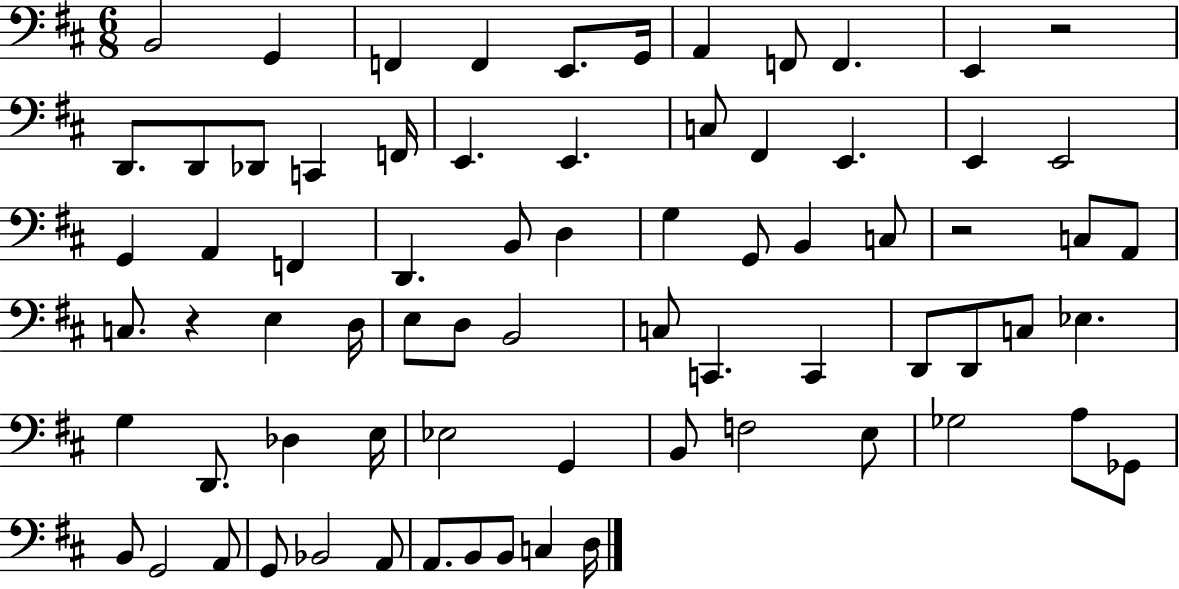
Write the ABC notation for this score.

X:1
T:
M:6/8
L:1/8
K:D clef=bass
B,,4 G,,2 | =F,,2 =F,,2 E,,3/2 G,,/2 | A,,2 =F,, =F,,3 | E,,2 z4 |
D,,3/2 D,, _D,, =C,,2 =F,,/2 | E,,3 E,,3 | =C, F,,2 E,,3 | E,,2 E,,4 |
G,,2 A,,2 =F,,2 | D,,3 B,, D,2 | G,2 G,, B,,2 =C, | z4 =C, A,, |
=C,3/2 z2 E,2 D,/2 | E, D, B,,4 | =C, =C,,3 =C,,2 | D,, D,, =C, _E,3 |
G,2 D,,3/2 _D,2 E,/2 | _E,4 G,,2 | B,, =F,4 E, | _G,4 A, _G,, |
B,, G,,4 A,, | G,, _B,,4 A,, | A,,3/2 B,, B,, =C,2 D,/2 |]